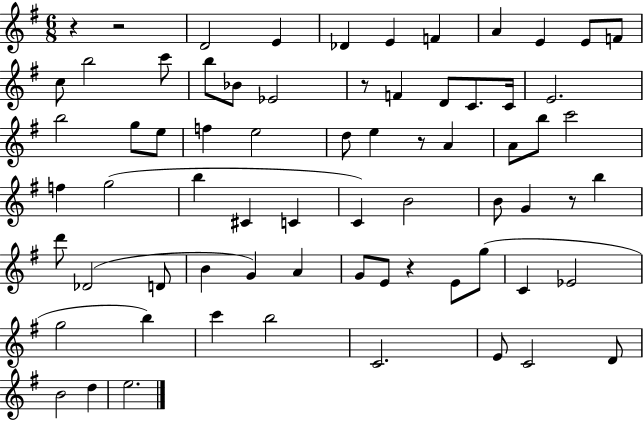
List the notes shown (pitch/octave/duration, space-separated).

R/q R/h D4/h E4/q Db4/q E4/q F4/q A4/q E4/q E4/e F4/e C5/e B5/h C6/e B5/e Bb4/e Eb4/h R/e F4/q D4/e C4/e. C4/s E4/h. B5/h G5/e E5/e F5/q E5/h D5/e E5/q R/e A4/q A4/e B5/e C6/h F5/q G5/h B5/q C#4/q C4/q C4/q B4/h B4/e G4/q R/e B5/q D6/e Db4/h D4/e B4/q G4/q A4/q G4/e E4/e R/q E4/e G5/e C4/q Eb4/h G5/h B5/q C6/q B5/h C4/h. E4/e C4/h D4/e B4/h D5/q E5/h.